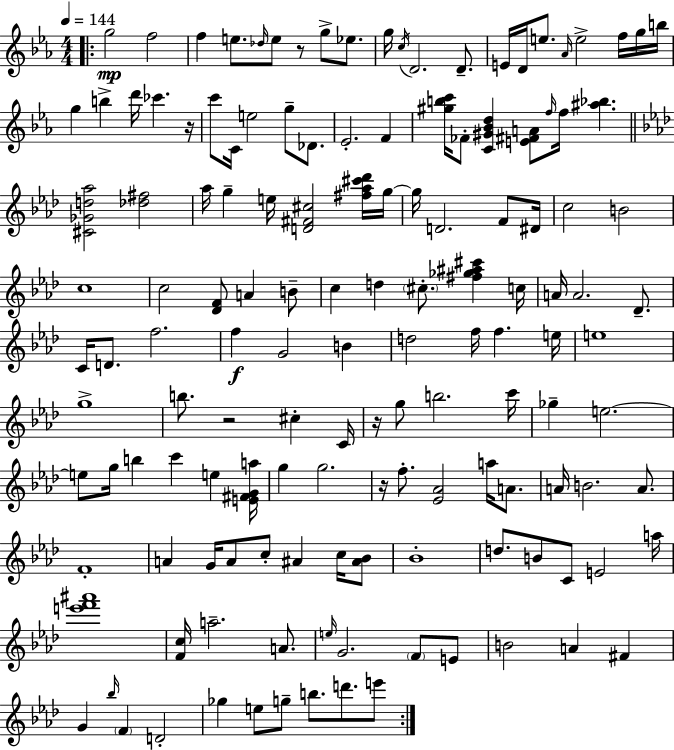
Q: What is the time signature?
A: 4/4